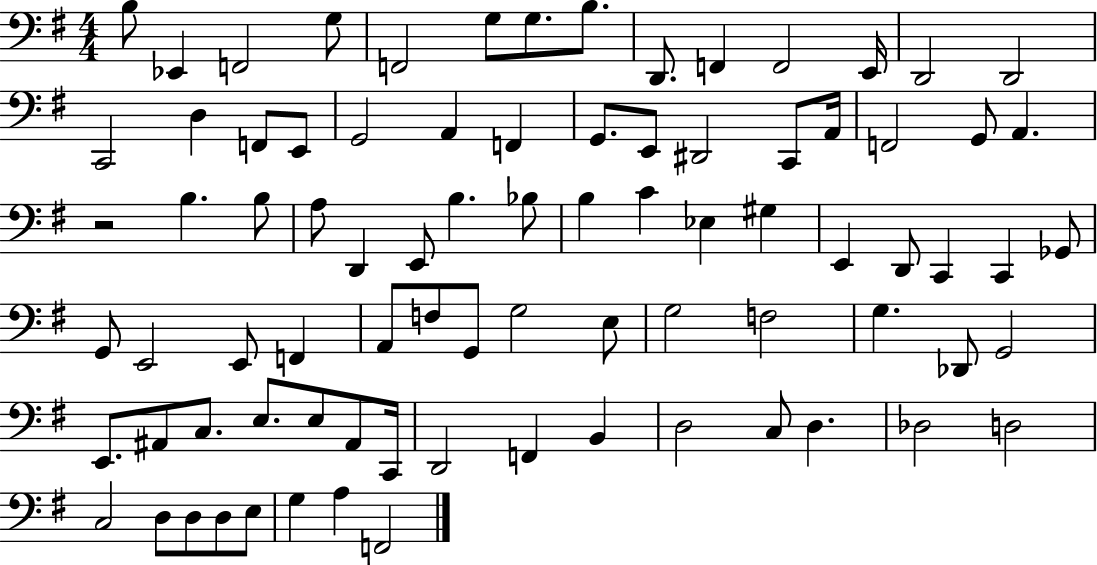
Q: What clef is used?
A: bass